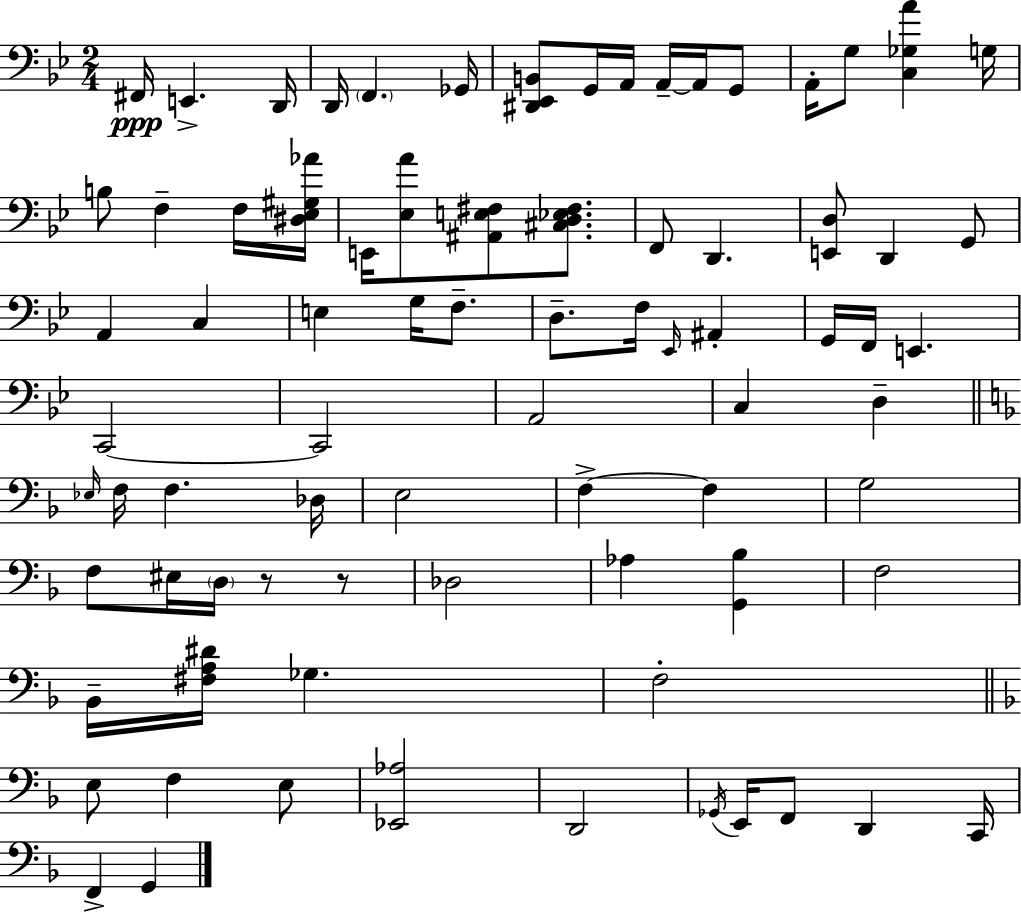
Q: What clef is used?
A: bass